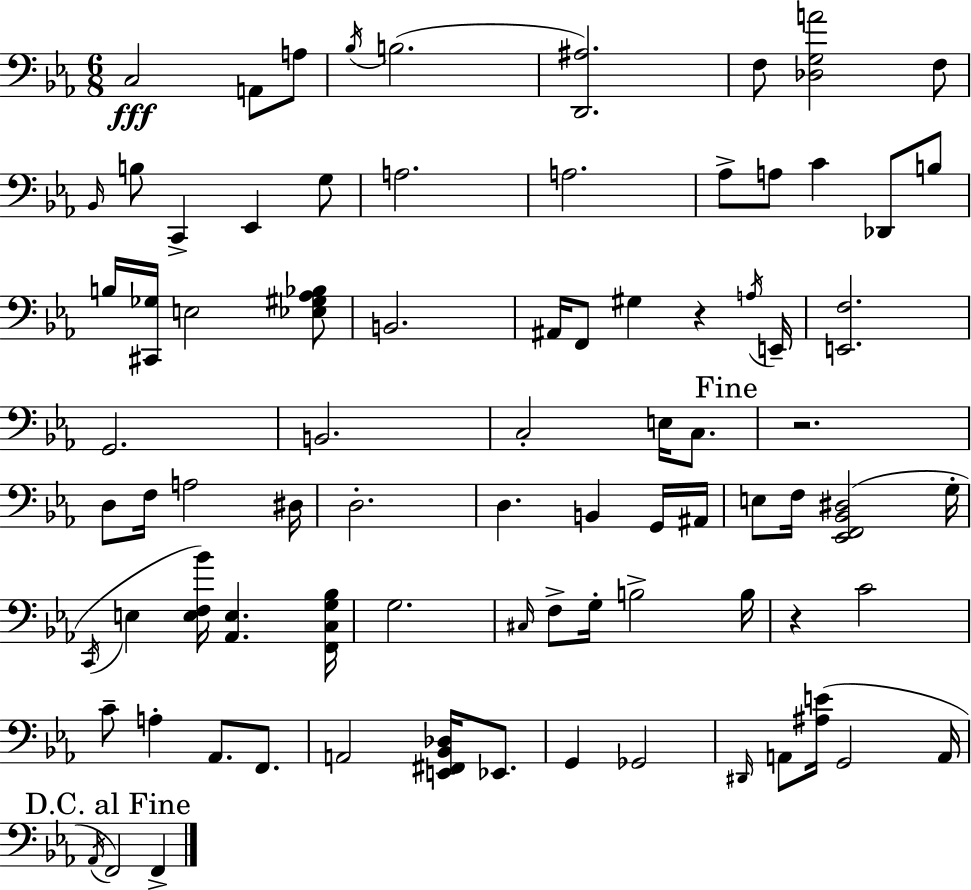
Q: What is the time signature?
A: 6/8